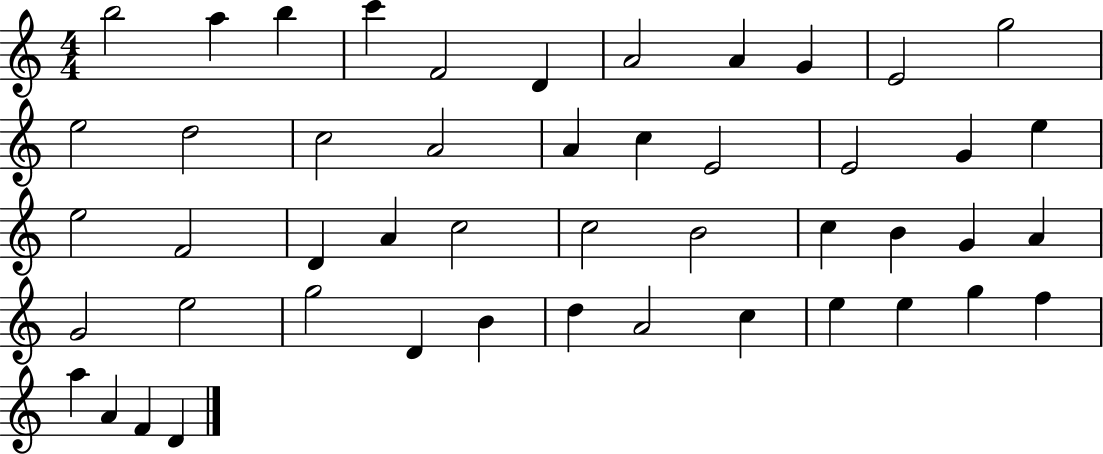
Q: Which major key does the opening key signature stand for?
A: C major